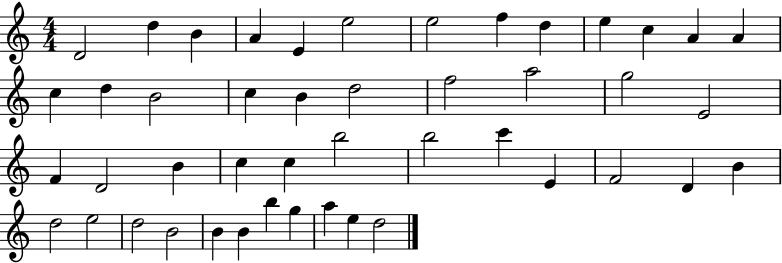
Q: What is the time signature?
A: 4/4